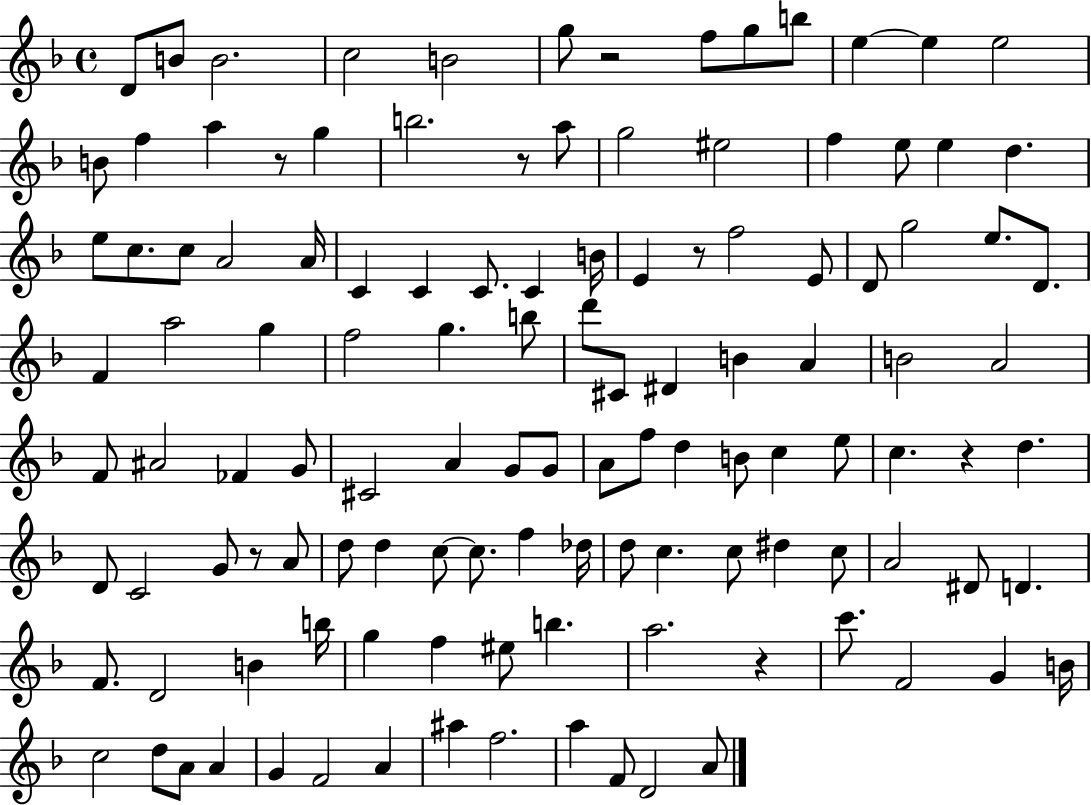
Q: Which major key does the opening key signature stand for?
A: F major